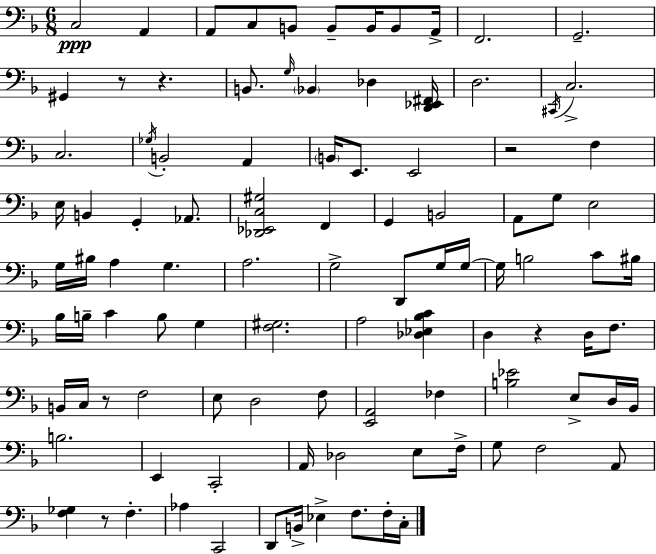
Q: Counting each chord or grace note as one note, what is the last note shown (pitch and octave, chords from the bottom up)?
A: C3